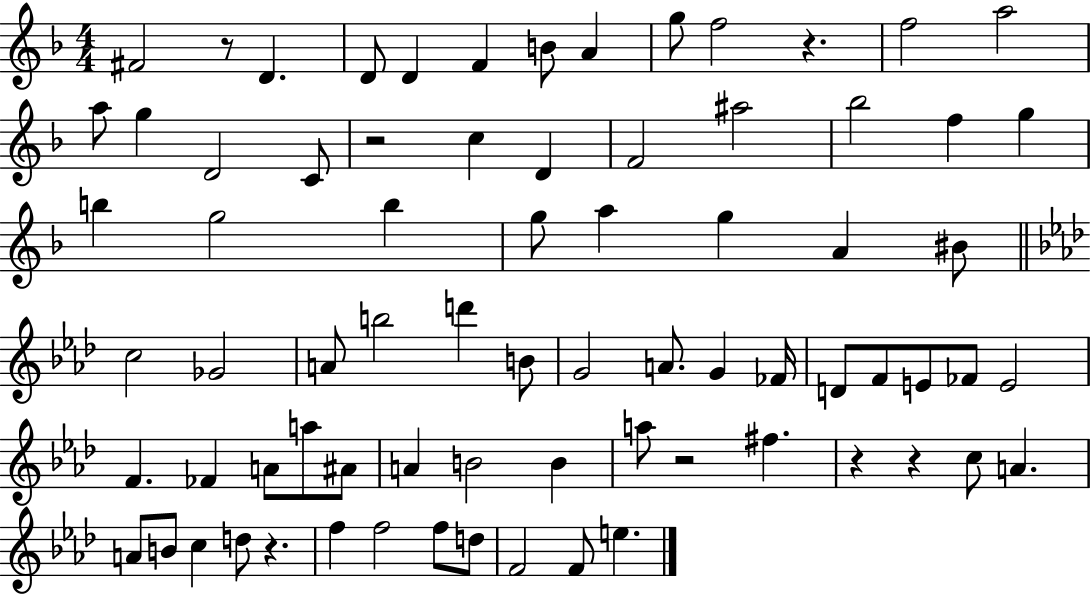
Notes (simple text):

F#4/h R/e D4/q. D4/e D4/q F4/q B4/e A4/q G5/e F5/h R/q. F5/h A5/h A5/e G5/q D4/h C4/e R/h C5/q D4/q F4/h A#5/h Bb5/h F5/q G5/q B5/q G5/h B5/q G5/e A5/q G5/q A4/q B#4/e C5/h Gb4/h A4/e B5/h D6/q B4/e G4/h A4/e. G4/q Fb4/s D4/e F4/e E4/e Fb4/e E4/h F4/q. Fb4/q A4/e A5/e A#4/e A4/q B4/h B4/q A5/e R/h F#5/q. R/q R/q C5/e A4/q. A4/e B4/e C5/q D5/e R/q. F5/q F5/h F5/e D5/e F4/h F4/e E5/q.